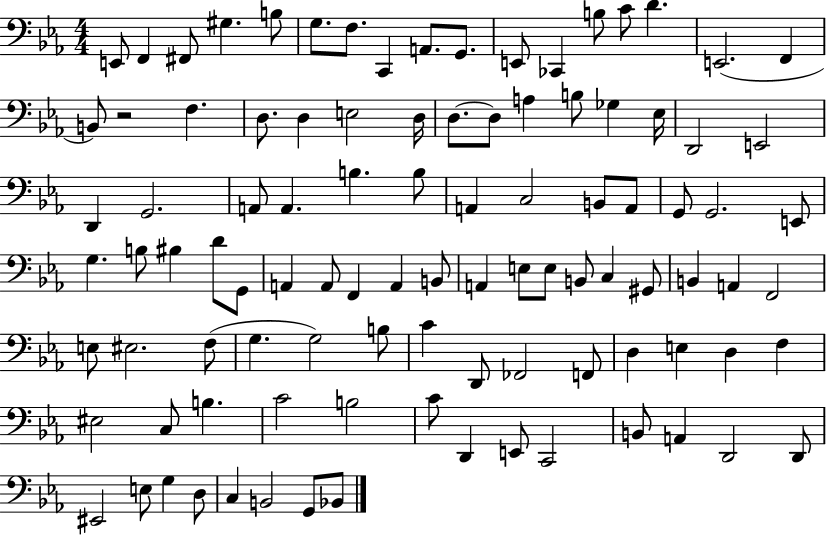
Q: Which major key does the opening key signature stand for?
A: Eb major